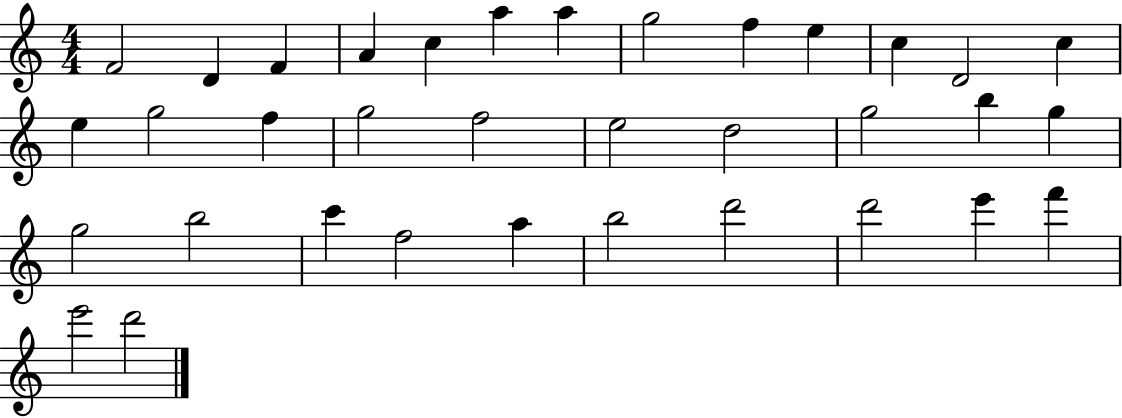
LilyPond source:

{
  \clef treble
  \numericTimeSignature
  \time 4/4
  \key c \major
  f'2 d'4 f'4 | a'4 c''4 a''4 a''4 | g''2 f''4 e''4 | c''4 d'2 c''4 | \break e''4 g''2 f''4 | g''2 f''2 | e''2 d''2 | g''2 b''4 g''4 | \break g''2 b''2 | c'''4 f''2 a''4 | b''2 d'''2 | d'''2 e'''4 f'''4 | \break e'''2 d'''2 | \bar "|."
}